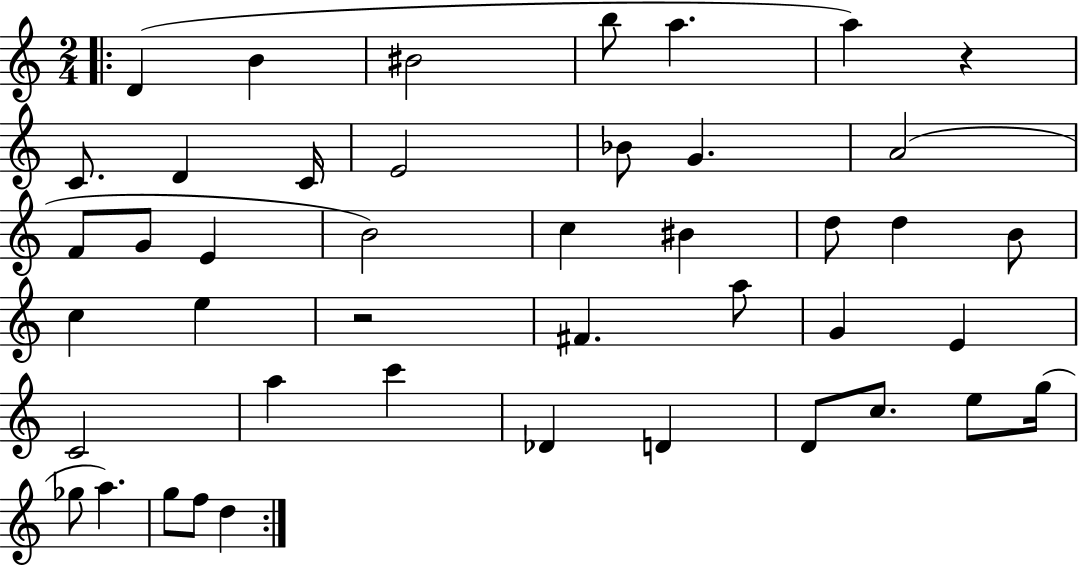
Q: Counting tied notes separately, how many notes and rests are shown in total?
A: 44